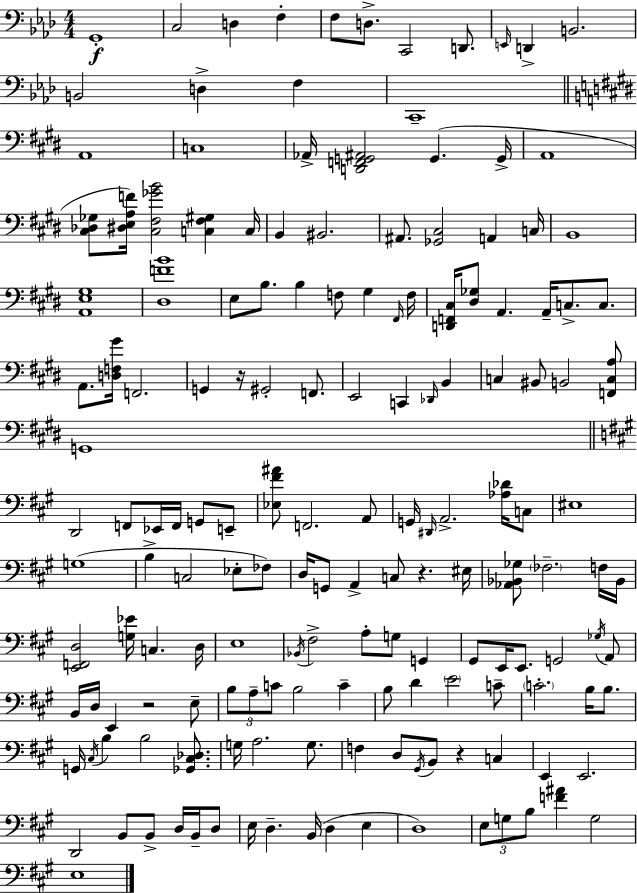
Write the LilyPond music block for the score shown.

{
  \clef bass
  \numericTimeSignature
  \time 4/4
  \key aes \major
  g,1-.\f | c2 d4 f4-. | f8 d8.-> c,2 d,8. | \grace { e,16 } d,4-> b,2. | \break b,2 d4-> f4 | c,1-- | \bar "||" \break \key e \major a,1 | c1 | aes,16-> <d, f, g, ais,>2 g,4.( g,16-> | a,1 | \break <cis des ges>8 <dis e a f'>16) <cis fis ges' b'>2 <c fis gis>4 c16 | b,4 bis,2. | ais,8. <ges, cis>2 a,4 c16 | b,1 | \break <a, e gis>1 | <dis f' b'>1 | e8 b8. b4 f8 gis4 \grace { fis,16 } f16 | <d, f, cis>16 <dis ges>8 a,4. a,16-- c8.-> c8. | \break a,8. <d f gis'>16 f,2. | g,4 r16 gis,2-. f,8. | e,2 c,4 \grace { des,16 } b,4 | c4 bis,8 b,2 <f, c a>8 | \break g,1 | \bar "||" \break \key a \major d,2 f,8 ees,16 f,16 g,8 e,8-- | <ees fis' ais'>8 f,2. a,8 | g,16 \grace { dis,16 } a,2.-> <aes des'>16 c8 | eis1 | \break g1( | b4-> c2 ees8-. fes8) | d16 g,8 a,4-> c8 r4. eis16 | <aes, bes, ges>8 \parenthesize fes2.-- f16 bes,16 | \break <e, f, d>2 <g ees'>16 c4. d16 | e1 | \acciaccatura { bes,16 } fis2-> a8-. g8 g,4 | gis,8 e,16 e,8. g,2 \acciaccatura { ges16 } a,8 | \break b,16 d16 e,4 r2 e8-- | \tuplet 3/2 { b8 a8-- c'8 } b2 c'4-- | b8 d'4 \parenthesize e'2 c'8-- | \parenthesize c'2.-. b16 b8. | \break g,16 \acciaccatura { cis16 } b4 b2 <ges, cis des>8. | g16 a2. g8. | f4 d8 \acciaccatura { gis,16 } b,8 r4 c4 | e,4 e,2. | \break d,2 b,8 b,8-> d16 b,16-- d8 | e16 d4.-- b,16( d4 e4 | d1) | \tuplet 3/2 { e8 g8 b8 } <f' ais'>4 g2 | \break e1 | \bar "|."
}